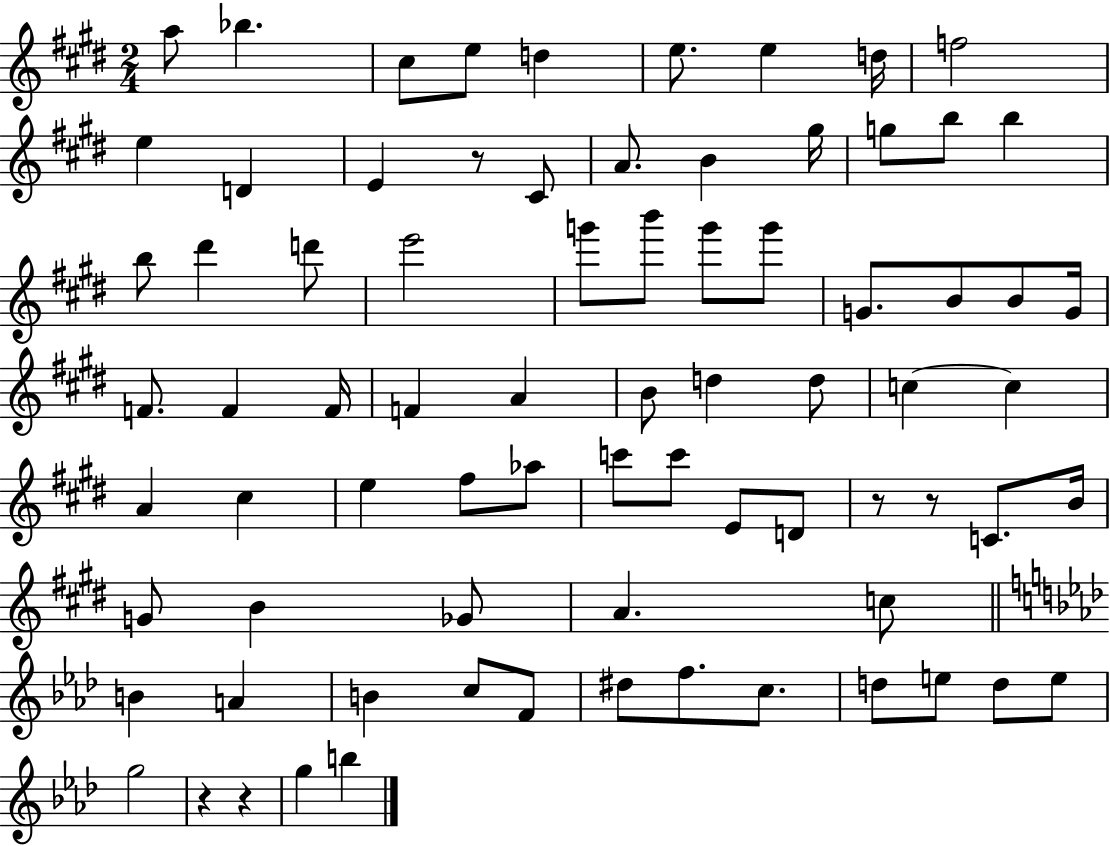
A5/e Bb5/q. C#5/e E5/e D5/q E5/e. E5/q D5/s F5/h E5/q D4/q E4/q R/e C#4/e A4/e. B4/q G#5/s G5/e B5/e B5/q B5/e D#6/q D6/e E6/h G6/e B6/e G6/e G6/e G4/e. B4/e B4/e G4/s F4/e. F4/q F4/s F4/q A4/q B4/e D5/q D5/e C5/q C5/q A4/q C#5/q E5/q F#5/e Ab5/e C6/e C6/e E4/e D4/e R/e R/e C4/e. B4/s G4/e B4/q Gb4/e A4/q. C5/e B4/q A4/q B4/q C5/e F4/e D#5/e F5/e. C5/e. D5/e E5/e D5/e E5/e G5/h R/q R/q G5/q B5/q